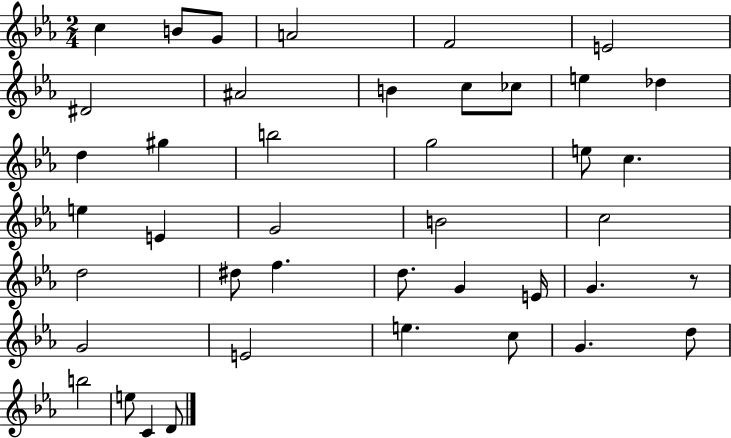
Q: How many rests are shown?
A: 1